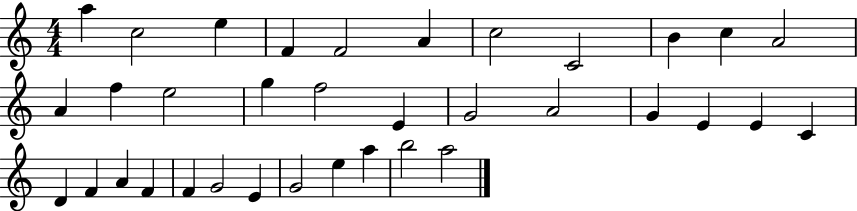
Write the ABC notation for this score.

X:1
T:
M:4/4
L:1/8
K:C
a2 c4 e2 | F2 F4 A2 | c4 C4 | B2 c2 A4 |
A2 f2 e4 | g2 f4 E2 | G4 A4 | G2 E2 E2 C2 |
D2 F2 A2 F2 | F2 G4 E2 | G4 e2 a2 | b4 a4 |]